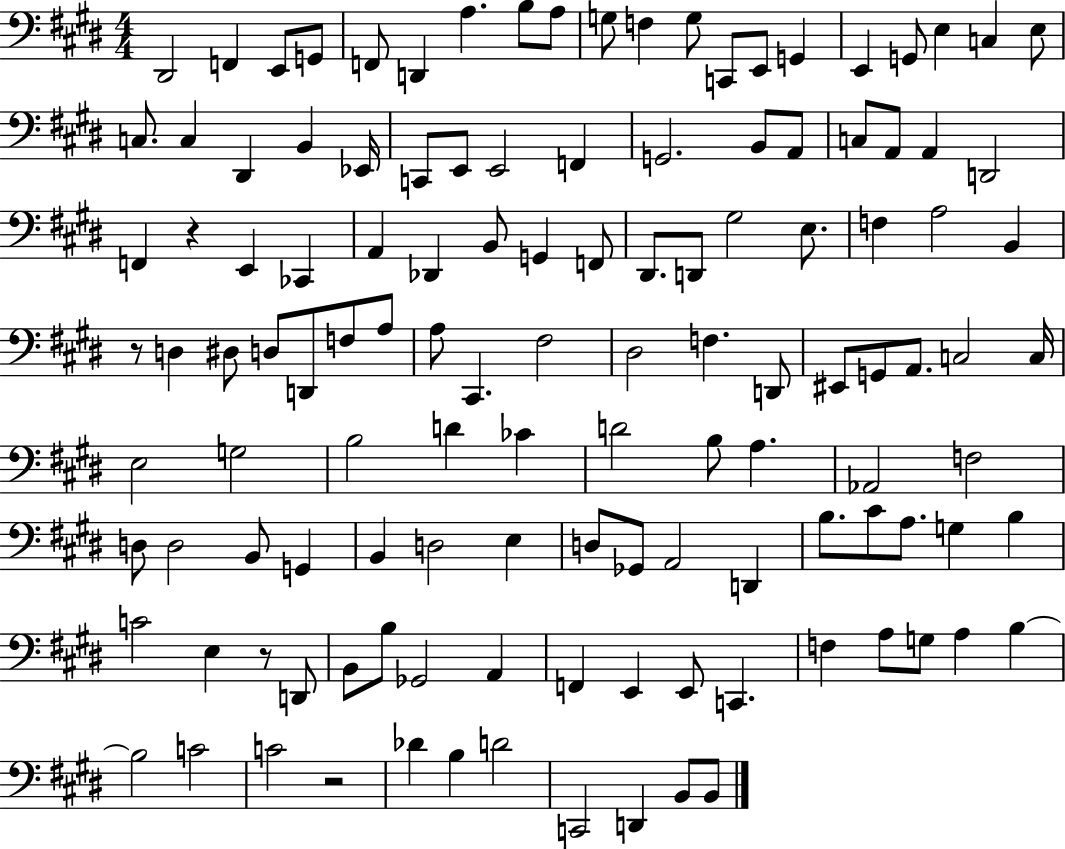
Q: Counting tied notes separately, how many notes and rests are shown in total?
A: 124